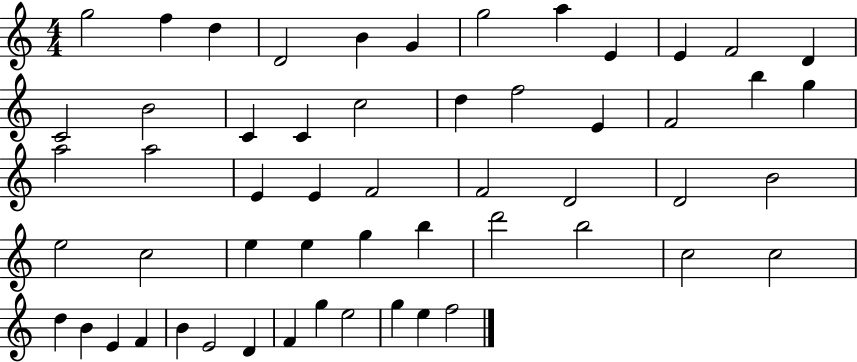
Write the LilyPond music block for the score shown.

{
  \clef treble
  \numericTimeSignature
  \time 4/4
  \key c \major
  g''2 f''4 d''4 | d'2 b'4 g'4 | g''2 a''4 e'4 | e'4 f'2 d'4 | \break c'2 b'2 | c'4 c'4 c''2 | d''4 f''2 e'4 | f'2 b''4 g''4 | \break a''2 a''2 | e'4 e'4 f'2 | f'2 d'2 | d'2 b'2 | \break e''2 c''2 | e''4 e''4 g''4 b''4 | d'''2 b''2 | c''2 c''2 | \break d''4 b'4 e'4 f'4 | b'4 e'2 d'4 | f'4 g''4 e''2 | g''4 e''4 f''2 | \break \bar "|."
}